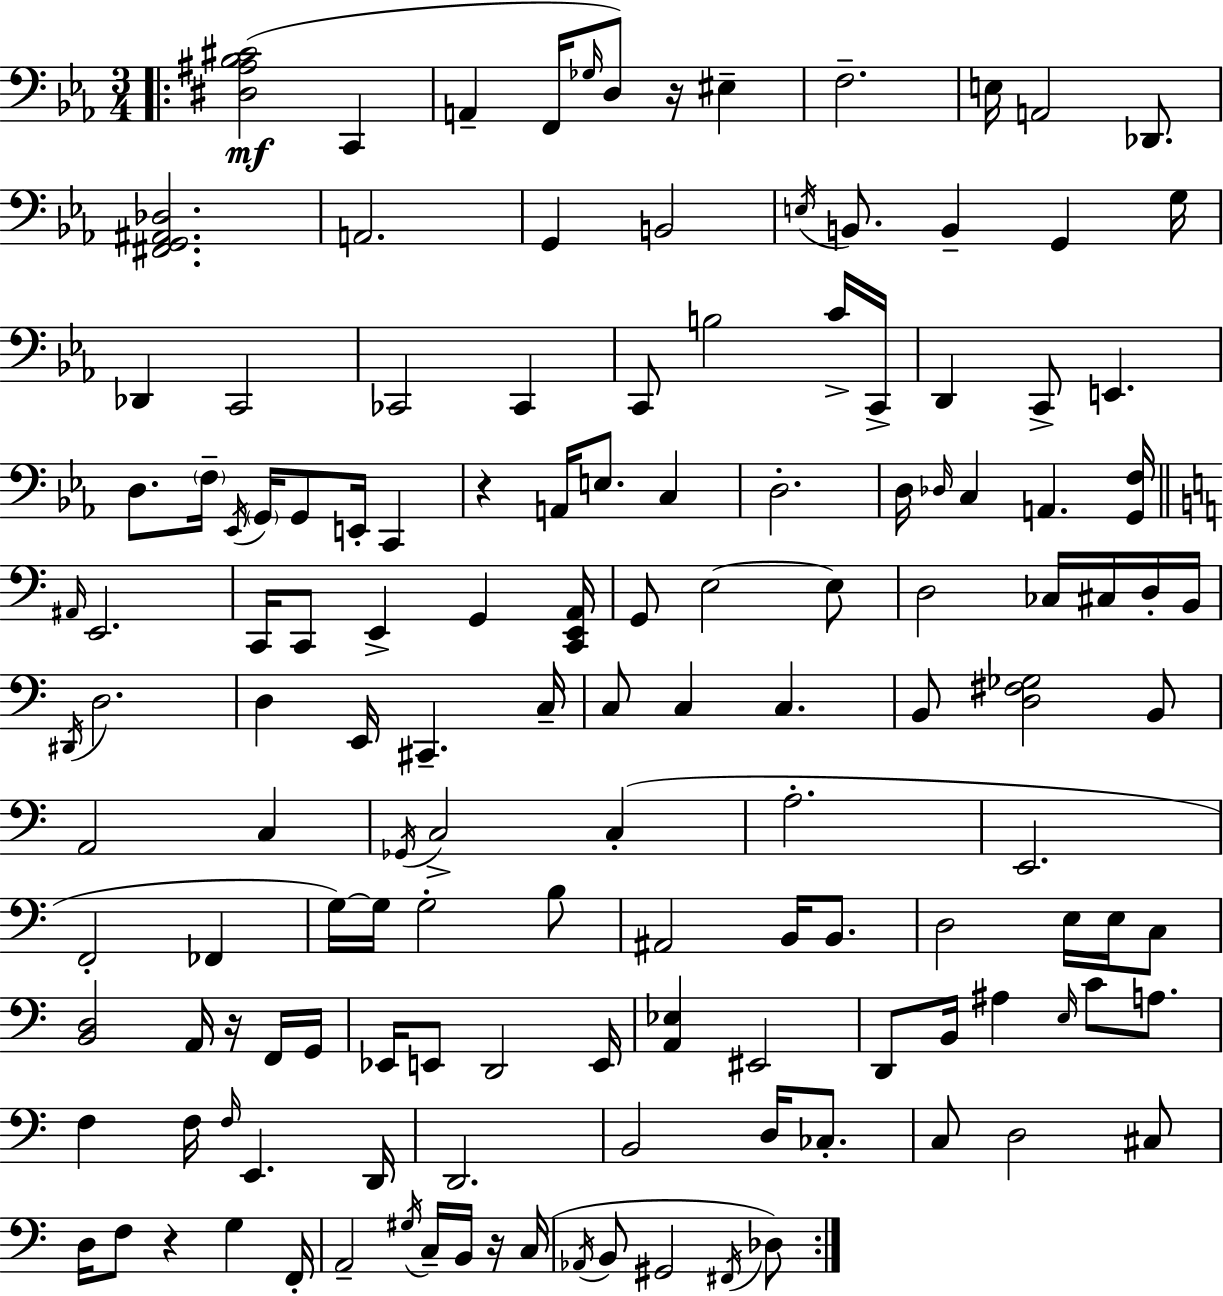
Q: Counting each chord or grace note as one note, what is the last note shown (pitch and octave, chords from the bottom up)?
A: Db3